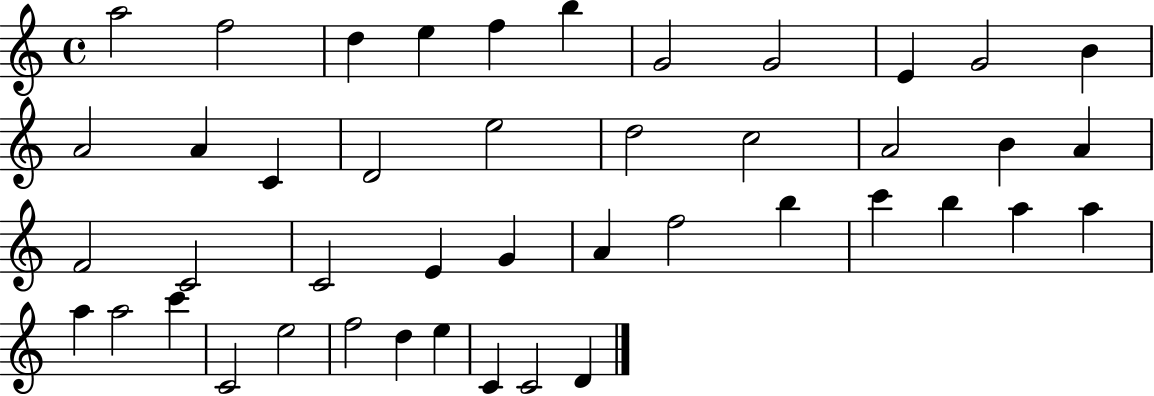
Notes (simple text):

A5/h F5/h D5/q E5/q F5/q B5/q G4/h G4/h E4/q G4/h B4/q A4/h A4/q C4/q D4/h E5/h D5/h C5/h A4/h B4/q A4/q F4/h C4/h C4/h E4/q G4/q A4/q F5/h B5/q C6/q B5/q A5/q A5/q A5/q A5/h C6/q C4/h E5/h F5/h D5/q E5/q C4/q C4/h D4/q